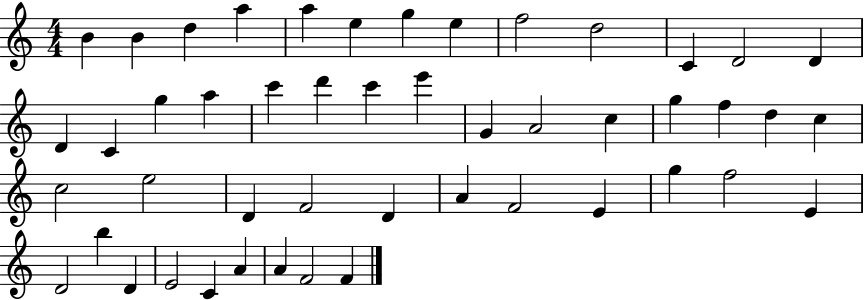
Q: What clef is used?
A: treble